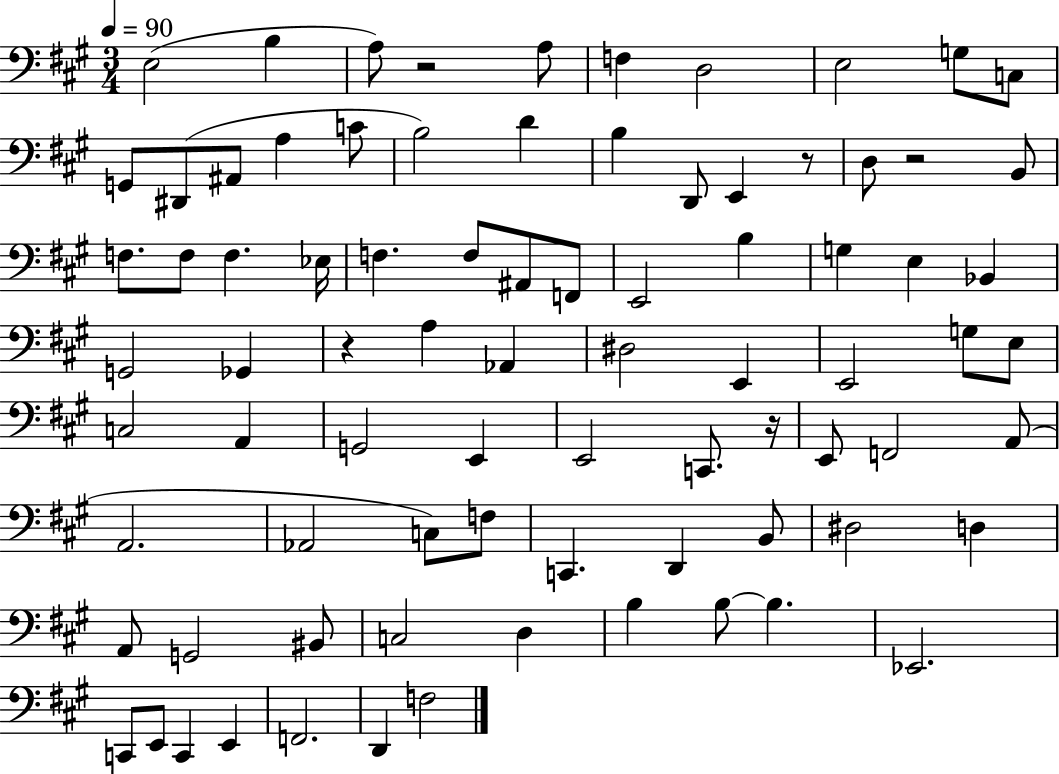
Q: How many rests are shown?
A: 5